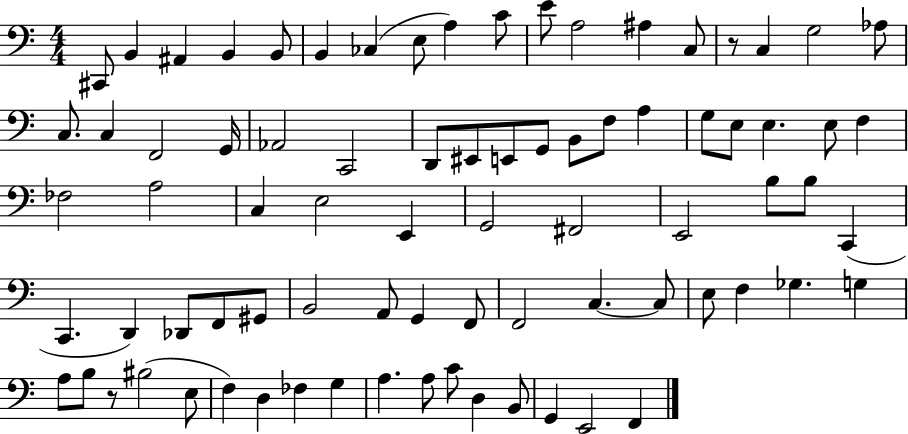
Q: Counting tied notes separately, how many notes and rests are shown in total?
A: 80